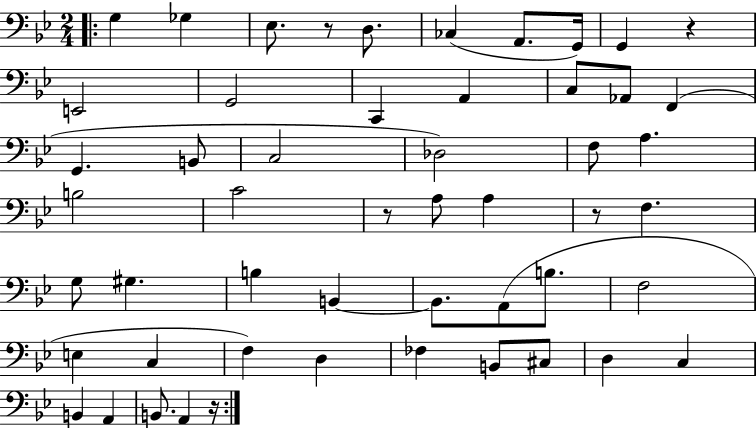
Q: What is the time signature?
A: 2/4